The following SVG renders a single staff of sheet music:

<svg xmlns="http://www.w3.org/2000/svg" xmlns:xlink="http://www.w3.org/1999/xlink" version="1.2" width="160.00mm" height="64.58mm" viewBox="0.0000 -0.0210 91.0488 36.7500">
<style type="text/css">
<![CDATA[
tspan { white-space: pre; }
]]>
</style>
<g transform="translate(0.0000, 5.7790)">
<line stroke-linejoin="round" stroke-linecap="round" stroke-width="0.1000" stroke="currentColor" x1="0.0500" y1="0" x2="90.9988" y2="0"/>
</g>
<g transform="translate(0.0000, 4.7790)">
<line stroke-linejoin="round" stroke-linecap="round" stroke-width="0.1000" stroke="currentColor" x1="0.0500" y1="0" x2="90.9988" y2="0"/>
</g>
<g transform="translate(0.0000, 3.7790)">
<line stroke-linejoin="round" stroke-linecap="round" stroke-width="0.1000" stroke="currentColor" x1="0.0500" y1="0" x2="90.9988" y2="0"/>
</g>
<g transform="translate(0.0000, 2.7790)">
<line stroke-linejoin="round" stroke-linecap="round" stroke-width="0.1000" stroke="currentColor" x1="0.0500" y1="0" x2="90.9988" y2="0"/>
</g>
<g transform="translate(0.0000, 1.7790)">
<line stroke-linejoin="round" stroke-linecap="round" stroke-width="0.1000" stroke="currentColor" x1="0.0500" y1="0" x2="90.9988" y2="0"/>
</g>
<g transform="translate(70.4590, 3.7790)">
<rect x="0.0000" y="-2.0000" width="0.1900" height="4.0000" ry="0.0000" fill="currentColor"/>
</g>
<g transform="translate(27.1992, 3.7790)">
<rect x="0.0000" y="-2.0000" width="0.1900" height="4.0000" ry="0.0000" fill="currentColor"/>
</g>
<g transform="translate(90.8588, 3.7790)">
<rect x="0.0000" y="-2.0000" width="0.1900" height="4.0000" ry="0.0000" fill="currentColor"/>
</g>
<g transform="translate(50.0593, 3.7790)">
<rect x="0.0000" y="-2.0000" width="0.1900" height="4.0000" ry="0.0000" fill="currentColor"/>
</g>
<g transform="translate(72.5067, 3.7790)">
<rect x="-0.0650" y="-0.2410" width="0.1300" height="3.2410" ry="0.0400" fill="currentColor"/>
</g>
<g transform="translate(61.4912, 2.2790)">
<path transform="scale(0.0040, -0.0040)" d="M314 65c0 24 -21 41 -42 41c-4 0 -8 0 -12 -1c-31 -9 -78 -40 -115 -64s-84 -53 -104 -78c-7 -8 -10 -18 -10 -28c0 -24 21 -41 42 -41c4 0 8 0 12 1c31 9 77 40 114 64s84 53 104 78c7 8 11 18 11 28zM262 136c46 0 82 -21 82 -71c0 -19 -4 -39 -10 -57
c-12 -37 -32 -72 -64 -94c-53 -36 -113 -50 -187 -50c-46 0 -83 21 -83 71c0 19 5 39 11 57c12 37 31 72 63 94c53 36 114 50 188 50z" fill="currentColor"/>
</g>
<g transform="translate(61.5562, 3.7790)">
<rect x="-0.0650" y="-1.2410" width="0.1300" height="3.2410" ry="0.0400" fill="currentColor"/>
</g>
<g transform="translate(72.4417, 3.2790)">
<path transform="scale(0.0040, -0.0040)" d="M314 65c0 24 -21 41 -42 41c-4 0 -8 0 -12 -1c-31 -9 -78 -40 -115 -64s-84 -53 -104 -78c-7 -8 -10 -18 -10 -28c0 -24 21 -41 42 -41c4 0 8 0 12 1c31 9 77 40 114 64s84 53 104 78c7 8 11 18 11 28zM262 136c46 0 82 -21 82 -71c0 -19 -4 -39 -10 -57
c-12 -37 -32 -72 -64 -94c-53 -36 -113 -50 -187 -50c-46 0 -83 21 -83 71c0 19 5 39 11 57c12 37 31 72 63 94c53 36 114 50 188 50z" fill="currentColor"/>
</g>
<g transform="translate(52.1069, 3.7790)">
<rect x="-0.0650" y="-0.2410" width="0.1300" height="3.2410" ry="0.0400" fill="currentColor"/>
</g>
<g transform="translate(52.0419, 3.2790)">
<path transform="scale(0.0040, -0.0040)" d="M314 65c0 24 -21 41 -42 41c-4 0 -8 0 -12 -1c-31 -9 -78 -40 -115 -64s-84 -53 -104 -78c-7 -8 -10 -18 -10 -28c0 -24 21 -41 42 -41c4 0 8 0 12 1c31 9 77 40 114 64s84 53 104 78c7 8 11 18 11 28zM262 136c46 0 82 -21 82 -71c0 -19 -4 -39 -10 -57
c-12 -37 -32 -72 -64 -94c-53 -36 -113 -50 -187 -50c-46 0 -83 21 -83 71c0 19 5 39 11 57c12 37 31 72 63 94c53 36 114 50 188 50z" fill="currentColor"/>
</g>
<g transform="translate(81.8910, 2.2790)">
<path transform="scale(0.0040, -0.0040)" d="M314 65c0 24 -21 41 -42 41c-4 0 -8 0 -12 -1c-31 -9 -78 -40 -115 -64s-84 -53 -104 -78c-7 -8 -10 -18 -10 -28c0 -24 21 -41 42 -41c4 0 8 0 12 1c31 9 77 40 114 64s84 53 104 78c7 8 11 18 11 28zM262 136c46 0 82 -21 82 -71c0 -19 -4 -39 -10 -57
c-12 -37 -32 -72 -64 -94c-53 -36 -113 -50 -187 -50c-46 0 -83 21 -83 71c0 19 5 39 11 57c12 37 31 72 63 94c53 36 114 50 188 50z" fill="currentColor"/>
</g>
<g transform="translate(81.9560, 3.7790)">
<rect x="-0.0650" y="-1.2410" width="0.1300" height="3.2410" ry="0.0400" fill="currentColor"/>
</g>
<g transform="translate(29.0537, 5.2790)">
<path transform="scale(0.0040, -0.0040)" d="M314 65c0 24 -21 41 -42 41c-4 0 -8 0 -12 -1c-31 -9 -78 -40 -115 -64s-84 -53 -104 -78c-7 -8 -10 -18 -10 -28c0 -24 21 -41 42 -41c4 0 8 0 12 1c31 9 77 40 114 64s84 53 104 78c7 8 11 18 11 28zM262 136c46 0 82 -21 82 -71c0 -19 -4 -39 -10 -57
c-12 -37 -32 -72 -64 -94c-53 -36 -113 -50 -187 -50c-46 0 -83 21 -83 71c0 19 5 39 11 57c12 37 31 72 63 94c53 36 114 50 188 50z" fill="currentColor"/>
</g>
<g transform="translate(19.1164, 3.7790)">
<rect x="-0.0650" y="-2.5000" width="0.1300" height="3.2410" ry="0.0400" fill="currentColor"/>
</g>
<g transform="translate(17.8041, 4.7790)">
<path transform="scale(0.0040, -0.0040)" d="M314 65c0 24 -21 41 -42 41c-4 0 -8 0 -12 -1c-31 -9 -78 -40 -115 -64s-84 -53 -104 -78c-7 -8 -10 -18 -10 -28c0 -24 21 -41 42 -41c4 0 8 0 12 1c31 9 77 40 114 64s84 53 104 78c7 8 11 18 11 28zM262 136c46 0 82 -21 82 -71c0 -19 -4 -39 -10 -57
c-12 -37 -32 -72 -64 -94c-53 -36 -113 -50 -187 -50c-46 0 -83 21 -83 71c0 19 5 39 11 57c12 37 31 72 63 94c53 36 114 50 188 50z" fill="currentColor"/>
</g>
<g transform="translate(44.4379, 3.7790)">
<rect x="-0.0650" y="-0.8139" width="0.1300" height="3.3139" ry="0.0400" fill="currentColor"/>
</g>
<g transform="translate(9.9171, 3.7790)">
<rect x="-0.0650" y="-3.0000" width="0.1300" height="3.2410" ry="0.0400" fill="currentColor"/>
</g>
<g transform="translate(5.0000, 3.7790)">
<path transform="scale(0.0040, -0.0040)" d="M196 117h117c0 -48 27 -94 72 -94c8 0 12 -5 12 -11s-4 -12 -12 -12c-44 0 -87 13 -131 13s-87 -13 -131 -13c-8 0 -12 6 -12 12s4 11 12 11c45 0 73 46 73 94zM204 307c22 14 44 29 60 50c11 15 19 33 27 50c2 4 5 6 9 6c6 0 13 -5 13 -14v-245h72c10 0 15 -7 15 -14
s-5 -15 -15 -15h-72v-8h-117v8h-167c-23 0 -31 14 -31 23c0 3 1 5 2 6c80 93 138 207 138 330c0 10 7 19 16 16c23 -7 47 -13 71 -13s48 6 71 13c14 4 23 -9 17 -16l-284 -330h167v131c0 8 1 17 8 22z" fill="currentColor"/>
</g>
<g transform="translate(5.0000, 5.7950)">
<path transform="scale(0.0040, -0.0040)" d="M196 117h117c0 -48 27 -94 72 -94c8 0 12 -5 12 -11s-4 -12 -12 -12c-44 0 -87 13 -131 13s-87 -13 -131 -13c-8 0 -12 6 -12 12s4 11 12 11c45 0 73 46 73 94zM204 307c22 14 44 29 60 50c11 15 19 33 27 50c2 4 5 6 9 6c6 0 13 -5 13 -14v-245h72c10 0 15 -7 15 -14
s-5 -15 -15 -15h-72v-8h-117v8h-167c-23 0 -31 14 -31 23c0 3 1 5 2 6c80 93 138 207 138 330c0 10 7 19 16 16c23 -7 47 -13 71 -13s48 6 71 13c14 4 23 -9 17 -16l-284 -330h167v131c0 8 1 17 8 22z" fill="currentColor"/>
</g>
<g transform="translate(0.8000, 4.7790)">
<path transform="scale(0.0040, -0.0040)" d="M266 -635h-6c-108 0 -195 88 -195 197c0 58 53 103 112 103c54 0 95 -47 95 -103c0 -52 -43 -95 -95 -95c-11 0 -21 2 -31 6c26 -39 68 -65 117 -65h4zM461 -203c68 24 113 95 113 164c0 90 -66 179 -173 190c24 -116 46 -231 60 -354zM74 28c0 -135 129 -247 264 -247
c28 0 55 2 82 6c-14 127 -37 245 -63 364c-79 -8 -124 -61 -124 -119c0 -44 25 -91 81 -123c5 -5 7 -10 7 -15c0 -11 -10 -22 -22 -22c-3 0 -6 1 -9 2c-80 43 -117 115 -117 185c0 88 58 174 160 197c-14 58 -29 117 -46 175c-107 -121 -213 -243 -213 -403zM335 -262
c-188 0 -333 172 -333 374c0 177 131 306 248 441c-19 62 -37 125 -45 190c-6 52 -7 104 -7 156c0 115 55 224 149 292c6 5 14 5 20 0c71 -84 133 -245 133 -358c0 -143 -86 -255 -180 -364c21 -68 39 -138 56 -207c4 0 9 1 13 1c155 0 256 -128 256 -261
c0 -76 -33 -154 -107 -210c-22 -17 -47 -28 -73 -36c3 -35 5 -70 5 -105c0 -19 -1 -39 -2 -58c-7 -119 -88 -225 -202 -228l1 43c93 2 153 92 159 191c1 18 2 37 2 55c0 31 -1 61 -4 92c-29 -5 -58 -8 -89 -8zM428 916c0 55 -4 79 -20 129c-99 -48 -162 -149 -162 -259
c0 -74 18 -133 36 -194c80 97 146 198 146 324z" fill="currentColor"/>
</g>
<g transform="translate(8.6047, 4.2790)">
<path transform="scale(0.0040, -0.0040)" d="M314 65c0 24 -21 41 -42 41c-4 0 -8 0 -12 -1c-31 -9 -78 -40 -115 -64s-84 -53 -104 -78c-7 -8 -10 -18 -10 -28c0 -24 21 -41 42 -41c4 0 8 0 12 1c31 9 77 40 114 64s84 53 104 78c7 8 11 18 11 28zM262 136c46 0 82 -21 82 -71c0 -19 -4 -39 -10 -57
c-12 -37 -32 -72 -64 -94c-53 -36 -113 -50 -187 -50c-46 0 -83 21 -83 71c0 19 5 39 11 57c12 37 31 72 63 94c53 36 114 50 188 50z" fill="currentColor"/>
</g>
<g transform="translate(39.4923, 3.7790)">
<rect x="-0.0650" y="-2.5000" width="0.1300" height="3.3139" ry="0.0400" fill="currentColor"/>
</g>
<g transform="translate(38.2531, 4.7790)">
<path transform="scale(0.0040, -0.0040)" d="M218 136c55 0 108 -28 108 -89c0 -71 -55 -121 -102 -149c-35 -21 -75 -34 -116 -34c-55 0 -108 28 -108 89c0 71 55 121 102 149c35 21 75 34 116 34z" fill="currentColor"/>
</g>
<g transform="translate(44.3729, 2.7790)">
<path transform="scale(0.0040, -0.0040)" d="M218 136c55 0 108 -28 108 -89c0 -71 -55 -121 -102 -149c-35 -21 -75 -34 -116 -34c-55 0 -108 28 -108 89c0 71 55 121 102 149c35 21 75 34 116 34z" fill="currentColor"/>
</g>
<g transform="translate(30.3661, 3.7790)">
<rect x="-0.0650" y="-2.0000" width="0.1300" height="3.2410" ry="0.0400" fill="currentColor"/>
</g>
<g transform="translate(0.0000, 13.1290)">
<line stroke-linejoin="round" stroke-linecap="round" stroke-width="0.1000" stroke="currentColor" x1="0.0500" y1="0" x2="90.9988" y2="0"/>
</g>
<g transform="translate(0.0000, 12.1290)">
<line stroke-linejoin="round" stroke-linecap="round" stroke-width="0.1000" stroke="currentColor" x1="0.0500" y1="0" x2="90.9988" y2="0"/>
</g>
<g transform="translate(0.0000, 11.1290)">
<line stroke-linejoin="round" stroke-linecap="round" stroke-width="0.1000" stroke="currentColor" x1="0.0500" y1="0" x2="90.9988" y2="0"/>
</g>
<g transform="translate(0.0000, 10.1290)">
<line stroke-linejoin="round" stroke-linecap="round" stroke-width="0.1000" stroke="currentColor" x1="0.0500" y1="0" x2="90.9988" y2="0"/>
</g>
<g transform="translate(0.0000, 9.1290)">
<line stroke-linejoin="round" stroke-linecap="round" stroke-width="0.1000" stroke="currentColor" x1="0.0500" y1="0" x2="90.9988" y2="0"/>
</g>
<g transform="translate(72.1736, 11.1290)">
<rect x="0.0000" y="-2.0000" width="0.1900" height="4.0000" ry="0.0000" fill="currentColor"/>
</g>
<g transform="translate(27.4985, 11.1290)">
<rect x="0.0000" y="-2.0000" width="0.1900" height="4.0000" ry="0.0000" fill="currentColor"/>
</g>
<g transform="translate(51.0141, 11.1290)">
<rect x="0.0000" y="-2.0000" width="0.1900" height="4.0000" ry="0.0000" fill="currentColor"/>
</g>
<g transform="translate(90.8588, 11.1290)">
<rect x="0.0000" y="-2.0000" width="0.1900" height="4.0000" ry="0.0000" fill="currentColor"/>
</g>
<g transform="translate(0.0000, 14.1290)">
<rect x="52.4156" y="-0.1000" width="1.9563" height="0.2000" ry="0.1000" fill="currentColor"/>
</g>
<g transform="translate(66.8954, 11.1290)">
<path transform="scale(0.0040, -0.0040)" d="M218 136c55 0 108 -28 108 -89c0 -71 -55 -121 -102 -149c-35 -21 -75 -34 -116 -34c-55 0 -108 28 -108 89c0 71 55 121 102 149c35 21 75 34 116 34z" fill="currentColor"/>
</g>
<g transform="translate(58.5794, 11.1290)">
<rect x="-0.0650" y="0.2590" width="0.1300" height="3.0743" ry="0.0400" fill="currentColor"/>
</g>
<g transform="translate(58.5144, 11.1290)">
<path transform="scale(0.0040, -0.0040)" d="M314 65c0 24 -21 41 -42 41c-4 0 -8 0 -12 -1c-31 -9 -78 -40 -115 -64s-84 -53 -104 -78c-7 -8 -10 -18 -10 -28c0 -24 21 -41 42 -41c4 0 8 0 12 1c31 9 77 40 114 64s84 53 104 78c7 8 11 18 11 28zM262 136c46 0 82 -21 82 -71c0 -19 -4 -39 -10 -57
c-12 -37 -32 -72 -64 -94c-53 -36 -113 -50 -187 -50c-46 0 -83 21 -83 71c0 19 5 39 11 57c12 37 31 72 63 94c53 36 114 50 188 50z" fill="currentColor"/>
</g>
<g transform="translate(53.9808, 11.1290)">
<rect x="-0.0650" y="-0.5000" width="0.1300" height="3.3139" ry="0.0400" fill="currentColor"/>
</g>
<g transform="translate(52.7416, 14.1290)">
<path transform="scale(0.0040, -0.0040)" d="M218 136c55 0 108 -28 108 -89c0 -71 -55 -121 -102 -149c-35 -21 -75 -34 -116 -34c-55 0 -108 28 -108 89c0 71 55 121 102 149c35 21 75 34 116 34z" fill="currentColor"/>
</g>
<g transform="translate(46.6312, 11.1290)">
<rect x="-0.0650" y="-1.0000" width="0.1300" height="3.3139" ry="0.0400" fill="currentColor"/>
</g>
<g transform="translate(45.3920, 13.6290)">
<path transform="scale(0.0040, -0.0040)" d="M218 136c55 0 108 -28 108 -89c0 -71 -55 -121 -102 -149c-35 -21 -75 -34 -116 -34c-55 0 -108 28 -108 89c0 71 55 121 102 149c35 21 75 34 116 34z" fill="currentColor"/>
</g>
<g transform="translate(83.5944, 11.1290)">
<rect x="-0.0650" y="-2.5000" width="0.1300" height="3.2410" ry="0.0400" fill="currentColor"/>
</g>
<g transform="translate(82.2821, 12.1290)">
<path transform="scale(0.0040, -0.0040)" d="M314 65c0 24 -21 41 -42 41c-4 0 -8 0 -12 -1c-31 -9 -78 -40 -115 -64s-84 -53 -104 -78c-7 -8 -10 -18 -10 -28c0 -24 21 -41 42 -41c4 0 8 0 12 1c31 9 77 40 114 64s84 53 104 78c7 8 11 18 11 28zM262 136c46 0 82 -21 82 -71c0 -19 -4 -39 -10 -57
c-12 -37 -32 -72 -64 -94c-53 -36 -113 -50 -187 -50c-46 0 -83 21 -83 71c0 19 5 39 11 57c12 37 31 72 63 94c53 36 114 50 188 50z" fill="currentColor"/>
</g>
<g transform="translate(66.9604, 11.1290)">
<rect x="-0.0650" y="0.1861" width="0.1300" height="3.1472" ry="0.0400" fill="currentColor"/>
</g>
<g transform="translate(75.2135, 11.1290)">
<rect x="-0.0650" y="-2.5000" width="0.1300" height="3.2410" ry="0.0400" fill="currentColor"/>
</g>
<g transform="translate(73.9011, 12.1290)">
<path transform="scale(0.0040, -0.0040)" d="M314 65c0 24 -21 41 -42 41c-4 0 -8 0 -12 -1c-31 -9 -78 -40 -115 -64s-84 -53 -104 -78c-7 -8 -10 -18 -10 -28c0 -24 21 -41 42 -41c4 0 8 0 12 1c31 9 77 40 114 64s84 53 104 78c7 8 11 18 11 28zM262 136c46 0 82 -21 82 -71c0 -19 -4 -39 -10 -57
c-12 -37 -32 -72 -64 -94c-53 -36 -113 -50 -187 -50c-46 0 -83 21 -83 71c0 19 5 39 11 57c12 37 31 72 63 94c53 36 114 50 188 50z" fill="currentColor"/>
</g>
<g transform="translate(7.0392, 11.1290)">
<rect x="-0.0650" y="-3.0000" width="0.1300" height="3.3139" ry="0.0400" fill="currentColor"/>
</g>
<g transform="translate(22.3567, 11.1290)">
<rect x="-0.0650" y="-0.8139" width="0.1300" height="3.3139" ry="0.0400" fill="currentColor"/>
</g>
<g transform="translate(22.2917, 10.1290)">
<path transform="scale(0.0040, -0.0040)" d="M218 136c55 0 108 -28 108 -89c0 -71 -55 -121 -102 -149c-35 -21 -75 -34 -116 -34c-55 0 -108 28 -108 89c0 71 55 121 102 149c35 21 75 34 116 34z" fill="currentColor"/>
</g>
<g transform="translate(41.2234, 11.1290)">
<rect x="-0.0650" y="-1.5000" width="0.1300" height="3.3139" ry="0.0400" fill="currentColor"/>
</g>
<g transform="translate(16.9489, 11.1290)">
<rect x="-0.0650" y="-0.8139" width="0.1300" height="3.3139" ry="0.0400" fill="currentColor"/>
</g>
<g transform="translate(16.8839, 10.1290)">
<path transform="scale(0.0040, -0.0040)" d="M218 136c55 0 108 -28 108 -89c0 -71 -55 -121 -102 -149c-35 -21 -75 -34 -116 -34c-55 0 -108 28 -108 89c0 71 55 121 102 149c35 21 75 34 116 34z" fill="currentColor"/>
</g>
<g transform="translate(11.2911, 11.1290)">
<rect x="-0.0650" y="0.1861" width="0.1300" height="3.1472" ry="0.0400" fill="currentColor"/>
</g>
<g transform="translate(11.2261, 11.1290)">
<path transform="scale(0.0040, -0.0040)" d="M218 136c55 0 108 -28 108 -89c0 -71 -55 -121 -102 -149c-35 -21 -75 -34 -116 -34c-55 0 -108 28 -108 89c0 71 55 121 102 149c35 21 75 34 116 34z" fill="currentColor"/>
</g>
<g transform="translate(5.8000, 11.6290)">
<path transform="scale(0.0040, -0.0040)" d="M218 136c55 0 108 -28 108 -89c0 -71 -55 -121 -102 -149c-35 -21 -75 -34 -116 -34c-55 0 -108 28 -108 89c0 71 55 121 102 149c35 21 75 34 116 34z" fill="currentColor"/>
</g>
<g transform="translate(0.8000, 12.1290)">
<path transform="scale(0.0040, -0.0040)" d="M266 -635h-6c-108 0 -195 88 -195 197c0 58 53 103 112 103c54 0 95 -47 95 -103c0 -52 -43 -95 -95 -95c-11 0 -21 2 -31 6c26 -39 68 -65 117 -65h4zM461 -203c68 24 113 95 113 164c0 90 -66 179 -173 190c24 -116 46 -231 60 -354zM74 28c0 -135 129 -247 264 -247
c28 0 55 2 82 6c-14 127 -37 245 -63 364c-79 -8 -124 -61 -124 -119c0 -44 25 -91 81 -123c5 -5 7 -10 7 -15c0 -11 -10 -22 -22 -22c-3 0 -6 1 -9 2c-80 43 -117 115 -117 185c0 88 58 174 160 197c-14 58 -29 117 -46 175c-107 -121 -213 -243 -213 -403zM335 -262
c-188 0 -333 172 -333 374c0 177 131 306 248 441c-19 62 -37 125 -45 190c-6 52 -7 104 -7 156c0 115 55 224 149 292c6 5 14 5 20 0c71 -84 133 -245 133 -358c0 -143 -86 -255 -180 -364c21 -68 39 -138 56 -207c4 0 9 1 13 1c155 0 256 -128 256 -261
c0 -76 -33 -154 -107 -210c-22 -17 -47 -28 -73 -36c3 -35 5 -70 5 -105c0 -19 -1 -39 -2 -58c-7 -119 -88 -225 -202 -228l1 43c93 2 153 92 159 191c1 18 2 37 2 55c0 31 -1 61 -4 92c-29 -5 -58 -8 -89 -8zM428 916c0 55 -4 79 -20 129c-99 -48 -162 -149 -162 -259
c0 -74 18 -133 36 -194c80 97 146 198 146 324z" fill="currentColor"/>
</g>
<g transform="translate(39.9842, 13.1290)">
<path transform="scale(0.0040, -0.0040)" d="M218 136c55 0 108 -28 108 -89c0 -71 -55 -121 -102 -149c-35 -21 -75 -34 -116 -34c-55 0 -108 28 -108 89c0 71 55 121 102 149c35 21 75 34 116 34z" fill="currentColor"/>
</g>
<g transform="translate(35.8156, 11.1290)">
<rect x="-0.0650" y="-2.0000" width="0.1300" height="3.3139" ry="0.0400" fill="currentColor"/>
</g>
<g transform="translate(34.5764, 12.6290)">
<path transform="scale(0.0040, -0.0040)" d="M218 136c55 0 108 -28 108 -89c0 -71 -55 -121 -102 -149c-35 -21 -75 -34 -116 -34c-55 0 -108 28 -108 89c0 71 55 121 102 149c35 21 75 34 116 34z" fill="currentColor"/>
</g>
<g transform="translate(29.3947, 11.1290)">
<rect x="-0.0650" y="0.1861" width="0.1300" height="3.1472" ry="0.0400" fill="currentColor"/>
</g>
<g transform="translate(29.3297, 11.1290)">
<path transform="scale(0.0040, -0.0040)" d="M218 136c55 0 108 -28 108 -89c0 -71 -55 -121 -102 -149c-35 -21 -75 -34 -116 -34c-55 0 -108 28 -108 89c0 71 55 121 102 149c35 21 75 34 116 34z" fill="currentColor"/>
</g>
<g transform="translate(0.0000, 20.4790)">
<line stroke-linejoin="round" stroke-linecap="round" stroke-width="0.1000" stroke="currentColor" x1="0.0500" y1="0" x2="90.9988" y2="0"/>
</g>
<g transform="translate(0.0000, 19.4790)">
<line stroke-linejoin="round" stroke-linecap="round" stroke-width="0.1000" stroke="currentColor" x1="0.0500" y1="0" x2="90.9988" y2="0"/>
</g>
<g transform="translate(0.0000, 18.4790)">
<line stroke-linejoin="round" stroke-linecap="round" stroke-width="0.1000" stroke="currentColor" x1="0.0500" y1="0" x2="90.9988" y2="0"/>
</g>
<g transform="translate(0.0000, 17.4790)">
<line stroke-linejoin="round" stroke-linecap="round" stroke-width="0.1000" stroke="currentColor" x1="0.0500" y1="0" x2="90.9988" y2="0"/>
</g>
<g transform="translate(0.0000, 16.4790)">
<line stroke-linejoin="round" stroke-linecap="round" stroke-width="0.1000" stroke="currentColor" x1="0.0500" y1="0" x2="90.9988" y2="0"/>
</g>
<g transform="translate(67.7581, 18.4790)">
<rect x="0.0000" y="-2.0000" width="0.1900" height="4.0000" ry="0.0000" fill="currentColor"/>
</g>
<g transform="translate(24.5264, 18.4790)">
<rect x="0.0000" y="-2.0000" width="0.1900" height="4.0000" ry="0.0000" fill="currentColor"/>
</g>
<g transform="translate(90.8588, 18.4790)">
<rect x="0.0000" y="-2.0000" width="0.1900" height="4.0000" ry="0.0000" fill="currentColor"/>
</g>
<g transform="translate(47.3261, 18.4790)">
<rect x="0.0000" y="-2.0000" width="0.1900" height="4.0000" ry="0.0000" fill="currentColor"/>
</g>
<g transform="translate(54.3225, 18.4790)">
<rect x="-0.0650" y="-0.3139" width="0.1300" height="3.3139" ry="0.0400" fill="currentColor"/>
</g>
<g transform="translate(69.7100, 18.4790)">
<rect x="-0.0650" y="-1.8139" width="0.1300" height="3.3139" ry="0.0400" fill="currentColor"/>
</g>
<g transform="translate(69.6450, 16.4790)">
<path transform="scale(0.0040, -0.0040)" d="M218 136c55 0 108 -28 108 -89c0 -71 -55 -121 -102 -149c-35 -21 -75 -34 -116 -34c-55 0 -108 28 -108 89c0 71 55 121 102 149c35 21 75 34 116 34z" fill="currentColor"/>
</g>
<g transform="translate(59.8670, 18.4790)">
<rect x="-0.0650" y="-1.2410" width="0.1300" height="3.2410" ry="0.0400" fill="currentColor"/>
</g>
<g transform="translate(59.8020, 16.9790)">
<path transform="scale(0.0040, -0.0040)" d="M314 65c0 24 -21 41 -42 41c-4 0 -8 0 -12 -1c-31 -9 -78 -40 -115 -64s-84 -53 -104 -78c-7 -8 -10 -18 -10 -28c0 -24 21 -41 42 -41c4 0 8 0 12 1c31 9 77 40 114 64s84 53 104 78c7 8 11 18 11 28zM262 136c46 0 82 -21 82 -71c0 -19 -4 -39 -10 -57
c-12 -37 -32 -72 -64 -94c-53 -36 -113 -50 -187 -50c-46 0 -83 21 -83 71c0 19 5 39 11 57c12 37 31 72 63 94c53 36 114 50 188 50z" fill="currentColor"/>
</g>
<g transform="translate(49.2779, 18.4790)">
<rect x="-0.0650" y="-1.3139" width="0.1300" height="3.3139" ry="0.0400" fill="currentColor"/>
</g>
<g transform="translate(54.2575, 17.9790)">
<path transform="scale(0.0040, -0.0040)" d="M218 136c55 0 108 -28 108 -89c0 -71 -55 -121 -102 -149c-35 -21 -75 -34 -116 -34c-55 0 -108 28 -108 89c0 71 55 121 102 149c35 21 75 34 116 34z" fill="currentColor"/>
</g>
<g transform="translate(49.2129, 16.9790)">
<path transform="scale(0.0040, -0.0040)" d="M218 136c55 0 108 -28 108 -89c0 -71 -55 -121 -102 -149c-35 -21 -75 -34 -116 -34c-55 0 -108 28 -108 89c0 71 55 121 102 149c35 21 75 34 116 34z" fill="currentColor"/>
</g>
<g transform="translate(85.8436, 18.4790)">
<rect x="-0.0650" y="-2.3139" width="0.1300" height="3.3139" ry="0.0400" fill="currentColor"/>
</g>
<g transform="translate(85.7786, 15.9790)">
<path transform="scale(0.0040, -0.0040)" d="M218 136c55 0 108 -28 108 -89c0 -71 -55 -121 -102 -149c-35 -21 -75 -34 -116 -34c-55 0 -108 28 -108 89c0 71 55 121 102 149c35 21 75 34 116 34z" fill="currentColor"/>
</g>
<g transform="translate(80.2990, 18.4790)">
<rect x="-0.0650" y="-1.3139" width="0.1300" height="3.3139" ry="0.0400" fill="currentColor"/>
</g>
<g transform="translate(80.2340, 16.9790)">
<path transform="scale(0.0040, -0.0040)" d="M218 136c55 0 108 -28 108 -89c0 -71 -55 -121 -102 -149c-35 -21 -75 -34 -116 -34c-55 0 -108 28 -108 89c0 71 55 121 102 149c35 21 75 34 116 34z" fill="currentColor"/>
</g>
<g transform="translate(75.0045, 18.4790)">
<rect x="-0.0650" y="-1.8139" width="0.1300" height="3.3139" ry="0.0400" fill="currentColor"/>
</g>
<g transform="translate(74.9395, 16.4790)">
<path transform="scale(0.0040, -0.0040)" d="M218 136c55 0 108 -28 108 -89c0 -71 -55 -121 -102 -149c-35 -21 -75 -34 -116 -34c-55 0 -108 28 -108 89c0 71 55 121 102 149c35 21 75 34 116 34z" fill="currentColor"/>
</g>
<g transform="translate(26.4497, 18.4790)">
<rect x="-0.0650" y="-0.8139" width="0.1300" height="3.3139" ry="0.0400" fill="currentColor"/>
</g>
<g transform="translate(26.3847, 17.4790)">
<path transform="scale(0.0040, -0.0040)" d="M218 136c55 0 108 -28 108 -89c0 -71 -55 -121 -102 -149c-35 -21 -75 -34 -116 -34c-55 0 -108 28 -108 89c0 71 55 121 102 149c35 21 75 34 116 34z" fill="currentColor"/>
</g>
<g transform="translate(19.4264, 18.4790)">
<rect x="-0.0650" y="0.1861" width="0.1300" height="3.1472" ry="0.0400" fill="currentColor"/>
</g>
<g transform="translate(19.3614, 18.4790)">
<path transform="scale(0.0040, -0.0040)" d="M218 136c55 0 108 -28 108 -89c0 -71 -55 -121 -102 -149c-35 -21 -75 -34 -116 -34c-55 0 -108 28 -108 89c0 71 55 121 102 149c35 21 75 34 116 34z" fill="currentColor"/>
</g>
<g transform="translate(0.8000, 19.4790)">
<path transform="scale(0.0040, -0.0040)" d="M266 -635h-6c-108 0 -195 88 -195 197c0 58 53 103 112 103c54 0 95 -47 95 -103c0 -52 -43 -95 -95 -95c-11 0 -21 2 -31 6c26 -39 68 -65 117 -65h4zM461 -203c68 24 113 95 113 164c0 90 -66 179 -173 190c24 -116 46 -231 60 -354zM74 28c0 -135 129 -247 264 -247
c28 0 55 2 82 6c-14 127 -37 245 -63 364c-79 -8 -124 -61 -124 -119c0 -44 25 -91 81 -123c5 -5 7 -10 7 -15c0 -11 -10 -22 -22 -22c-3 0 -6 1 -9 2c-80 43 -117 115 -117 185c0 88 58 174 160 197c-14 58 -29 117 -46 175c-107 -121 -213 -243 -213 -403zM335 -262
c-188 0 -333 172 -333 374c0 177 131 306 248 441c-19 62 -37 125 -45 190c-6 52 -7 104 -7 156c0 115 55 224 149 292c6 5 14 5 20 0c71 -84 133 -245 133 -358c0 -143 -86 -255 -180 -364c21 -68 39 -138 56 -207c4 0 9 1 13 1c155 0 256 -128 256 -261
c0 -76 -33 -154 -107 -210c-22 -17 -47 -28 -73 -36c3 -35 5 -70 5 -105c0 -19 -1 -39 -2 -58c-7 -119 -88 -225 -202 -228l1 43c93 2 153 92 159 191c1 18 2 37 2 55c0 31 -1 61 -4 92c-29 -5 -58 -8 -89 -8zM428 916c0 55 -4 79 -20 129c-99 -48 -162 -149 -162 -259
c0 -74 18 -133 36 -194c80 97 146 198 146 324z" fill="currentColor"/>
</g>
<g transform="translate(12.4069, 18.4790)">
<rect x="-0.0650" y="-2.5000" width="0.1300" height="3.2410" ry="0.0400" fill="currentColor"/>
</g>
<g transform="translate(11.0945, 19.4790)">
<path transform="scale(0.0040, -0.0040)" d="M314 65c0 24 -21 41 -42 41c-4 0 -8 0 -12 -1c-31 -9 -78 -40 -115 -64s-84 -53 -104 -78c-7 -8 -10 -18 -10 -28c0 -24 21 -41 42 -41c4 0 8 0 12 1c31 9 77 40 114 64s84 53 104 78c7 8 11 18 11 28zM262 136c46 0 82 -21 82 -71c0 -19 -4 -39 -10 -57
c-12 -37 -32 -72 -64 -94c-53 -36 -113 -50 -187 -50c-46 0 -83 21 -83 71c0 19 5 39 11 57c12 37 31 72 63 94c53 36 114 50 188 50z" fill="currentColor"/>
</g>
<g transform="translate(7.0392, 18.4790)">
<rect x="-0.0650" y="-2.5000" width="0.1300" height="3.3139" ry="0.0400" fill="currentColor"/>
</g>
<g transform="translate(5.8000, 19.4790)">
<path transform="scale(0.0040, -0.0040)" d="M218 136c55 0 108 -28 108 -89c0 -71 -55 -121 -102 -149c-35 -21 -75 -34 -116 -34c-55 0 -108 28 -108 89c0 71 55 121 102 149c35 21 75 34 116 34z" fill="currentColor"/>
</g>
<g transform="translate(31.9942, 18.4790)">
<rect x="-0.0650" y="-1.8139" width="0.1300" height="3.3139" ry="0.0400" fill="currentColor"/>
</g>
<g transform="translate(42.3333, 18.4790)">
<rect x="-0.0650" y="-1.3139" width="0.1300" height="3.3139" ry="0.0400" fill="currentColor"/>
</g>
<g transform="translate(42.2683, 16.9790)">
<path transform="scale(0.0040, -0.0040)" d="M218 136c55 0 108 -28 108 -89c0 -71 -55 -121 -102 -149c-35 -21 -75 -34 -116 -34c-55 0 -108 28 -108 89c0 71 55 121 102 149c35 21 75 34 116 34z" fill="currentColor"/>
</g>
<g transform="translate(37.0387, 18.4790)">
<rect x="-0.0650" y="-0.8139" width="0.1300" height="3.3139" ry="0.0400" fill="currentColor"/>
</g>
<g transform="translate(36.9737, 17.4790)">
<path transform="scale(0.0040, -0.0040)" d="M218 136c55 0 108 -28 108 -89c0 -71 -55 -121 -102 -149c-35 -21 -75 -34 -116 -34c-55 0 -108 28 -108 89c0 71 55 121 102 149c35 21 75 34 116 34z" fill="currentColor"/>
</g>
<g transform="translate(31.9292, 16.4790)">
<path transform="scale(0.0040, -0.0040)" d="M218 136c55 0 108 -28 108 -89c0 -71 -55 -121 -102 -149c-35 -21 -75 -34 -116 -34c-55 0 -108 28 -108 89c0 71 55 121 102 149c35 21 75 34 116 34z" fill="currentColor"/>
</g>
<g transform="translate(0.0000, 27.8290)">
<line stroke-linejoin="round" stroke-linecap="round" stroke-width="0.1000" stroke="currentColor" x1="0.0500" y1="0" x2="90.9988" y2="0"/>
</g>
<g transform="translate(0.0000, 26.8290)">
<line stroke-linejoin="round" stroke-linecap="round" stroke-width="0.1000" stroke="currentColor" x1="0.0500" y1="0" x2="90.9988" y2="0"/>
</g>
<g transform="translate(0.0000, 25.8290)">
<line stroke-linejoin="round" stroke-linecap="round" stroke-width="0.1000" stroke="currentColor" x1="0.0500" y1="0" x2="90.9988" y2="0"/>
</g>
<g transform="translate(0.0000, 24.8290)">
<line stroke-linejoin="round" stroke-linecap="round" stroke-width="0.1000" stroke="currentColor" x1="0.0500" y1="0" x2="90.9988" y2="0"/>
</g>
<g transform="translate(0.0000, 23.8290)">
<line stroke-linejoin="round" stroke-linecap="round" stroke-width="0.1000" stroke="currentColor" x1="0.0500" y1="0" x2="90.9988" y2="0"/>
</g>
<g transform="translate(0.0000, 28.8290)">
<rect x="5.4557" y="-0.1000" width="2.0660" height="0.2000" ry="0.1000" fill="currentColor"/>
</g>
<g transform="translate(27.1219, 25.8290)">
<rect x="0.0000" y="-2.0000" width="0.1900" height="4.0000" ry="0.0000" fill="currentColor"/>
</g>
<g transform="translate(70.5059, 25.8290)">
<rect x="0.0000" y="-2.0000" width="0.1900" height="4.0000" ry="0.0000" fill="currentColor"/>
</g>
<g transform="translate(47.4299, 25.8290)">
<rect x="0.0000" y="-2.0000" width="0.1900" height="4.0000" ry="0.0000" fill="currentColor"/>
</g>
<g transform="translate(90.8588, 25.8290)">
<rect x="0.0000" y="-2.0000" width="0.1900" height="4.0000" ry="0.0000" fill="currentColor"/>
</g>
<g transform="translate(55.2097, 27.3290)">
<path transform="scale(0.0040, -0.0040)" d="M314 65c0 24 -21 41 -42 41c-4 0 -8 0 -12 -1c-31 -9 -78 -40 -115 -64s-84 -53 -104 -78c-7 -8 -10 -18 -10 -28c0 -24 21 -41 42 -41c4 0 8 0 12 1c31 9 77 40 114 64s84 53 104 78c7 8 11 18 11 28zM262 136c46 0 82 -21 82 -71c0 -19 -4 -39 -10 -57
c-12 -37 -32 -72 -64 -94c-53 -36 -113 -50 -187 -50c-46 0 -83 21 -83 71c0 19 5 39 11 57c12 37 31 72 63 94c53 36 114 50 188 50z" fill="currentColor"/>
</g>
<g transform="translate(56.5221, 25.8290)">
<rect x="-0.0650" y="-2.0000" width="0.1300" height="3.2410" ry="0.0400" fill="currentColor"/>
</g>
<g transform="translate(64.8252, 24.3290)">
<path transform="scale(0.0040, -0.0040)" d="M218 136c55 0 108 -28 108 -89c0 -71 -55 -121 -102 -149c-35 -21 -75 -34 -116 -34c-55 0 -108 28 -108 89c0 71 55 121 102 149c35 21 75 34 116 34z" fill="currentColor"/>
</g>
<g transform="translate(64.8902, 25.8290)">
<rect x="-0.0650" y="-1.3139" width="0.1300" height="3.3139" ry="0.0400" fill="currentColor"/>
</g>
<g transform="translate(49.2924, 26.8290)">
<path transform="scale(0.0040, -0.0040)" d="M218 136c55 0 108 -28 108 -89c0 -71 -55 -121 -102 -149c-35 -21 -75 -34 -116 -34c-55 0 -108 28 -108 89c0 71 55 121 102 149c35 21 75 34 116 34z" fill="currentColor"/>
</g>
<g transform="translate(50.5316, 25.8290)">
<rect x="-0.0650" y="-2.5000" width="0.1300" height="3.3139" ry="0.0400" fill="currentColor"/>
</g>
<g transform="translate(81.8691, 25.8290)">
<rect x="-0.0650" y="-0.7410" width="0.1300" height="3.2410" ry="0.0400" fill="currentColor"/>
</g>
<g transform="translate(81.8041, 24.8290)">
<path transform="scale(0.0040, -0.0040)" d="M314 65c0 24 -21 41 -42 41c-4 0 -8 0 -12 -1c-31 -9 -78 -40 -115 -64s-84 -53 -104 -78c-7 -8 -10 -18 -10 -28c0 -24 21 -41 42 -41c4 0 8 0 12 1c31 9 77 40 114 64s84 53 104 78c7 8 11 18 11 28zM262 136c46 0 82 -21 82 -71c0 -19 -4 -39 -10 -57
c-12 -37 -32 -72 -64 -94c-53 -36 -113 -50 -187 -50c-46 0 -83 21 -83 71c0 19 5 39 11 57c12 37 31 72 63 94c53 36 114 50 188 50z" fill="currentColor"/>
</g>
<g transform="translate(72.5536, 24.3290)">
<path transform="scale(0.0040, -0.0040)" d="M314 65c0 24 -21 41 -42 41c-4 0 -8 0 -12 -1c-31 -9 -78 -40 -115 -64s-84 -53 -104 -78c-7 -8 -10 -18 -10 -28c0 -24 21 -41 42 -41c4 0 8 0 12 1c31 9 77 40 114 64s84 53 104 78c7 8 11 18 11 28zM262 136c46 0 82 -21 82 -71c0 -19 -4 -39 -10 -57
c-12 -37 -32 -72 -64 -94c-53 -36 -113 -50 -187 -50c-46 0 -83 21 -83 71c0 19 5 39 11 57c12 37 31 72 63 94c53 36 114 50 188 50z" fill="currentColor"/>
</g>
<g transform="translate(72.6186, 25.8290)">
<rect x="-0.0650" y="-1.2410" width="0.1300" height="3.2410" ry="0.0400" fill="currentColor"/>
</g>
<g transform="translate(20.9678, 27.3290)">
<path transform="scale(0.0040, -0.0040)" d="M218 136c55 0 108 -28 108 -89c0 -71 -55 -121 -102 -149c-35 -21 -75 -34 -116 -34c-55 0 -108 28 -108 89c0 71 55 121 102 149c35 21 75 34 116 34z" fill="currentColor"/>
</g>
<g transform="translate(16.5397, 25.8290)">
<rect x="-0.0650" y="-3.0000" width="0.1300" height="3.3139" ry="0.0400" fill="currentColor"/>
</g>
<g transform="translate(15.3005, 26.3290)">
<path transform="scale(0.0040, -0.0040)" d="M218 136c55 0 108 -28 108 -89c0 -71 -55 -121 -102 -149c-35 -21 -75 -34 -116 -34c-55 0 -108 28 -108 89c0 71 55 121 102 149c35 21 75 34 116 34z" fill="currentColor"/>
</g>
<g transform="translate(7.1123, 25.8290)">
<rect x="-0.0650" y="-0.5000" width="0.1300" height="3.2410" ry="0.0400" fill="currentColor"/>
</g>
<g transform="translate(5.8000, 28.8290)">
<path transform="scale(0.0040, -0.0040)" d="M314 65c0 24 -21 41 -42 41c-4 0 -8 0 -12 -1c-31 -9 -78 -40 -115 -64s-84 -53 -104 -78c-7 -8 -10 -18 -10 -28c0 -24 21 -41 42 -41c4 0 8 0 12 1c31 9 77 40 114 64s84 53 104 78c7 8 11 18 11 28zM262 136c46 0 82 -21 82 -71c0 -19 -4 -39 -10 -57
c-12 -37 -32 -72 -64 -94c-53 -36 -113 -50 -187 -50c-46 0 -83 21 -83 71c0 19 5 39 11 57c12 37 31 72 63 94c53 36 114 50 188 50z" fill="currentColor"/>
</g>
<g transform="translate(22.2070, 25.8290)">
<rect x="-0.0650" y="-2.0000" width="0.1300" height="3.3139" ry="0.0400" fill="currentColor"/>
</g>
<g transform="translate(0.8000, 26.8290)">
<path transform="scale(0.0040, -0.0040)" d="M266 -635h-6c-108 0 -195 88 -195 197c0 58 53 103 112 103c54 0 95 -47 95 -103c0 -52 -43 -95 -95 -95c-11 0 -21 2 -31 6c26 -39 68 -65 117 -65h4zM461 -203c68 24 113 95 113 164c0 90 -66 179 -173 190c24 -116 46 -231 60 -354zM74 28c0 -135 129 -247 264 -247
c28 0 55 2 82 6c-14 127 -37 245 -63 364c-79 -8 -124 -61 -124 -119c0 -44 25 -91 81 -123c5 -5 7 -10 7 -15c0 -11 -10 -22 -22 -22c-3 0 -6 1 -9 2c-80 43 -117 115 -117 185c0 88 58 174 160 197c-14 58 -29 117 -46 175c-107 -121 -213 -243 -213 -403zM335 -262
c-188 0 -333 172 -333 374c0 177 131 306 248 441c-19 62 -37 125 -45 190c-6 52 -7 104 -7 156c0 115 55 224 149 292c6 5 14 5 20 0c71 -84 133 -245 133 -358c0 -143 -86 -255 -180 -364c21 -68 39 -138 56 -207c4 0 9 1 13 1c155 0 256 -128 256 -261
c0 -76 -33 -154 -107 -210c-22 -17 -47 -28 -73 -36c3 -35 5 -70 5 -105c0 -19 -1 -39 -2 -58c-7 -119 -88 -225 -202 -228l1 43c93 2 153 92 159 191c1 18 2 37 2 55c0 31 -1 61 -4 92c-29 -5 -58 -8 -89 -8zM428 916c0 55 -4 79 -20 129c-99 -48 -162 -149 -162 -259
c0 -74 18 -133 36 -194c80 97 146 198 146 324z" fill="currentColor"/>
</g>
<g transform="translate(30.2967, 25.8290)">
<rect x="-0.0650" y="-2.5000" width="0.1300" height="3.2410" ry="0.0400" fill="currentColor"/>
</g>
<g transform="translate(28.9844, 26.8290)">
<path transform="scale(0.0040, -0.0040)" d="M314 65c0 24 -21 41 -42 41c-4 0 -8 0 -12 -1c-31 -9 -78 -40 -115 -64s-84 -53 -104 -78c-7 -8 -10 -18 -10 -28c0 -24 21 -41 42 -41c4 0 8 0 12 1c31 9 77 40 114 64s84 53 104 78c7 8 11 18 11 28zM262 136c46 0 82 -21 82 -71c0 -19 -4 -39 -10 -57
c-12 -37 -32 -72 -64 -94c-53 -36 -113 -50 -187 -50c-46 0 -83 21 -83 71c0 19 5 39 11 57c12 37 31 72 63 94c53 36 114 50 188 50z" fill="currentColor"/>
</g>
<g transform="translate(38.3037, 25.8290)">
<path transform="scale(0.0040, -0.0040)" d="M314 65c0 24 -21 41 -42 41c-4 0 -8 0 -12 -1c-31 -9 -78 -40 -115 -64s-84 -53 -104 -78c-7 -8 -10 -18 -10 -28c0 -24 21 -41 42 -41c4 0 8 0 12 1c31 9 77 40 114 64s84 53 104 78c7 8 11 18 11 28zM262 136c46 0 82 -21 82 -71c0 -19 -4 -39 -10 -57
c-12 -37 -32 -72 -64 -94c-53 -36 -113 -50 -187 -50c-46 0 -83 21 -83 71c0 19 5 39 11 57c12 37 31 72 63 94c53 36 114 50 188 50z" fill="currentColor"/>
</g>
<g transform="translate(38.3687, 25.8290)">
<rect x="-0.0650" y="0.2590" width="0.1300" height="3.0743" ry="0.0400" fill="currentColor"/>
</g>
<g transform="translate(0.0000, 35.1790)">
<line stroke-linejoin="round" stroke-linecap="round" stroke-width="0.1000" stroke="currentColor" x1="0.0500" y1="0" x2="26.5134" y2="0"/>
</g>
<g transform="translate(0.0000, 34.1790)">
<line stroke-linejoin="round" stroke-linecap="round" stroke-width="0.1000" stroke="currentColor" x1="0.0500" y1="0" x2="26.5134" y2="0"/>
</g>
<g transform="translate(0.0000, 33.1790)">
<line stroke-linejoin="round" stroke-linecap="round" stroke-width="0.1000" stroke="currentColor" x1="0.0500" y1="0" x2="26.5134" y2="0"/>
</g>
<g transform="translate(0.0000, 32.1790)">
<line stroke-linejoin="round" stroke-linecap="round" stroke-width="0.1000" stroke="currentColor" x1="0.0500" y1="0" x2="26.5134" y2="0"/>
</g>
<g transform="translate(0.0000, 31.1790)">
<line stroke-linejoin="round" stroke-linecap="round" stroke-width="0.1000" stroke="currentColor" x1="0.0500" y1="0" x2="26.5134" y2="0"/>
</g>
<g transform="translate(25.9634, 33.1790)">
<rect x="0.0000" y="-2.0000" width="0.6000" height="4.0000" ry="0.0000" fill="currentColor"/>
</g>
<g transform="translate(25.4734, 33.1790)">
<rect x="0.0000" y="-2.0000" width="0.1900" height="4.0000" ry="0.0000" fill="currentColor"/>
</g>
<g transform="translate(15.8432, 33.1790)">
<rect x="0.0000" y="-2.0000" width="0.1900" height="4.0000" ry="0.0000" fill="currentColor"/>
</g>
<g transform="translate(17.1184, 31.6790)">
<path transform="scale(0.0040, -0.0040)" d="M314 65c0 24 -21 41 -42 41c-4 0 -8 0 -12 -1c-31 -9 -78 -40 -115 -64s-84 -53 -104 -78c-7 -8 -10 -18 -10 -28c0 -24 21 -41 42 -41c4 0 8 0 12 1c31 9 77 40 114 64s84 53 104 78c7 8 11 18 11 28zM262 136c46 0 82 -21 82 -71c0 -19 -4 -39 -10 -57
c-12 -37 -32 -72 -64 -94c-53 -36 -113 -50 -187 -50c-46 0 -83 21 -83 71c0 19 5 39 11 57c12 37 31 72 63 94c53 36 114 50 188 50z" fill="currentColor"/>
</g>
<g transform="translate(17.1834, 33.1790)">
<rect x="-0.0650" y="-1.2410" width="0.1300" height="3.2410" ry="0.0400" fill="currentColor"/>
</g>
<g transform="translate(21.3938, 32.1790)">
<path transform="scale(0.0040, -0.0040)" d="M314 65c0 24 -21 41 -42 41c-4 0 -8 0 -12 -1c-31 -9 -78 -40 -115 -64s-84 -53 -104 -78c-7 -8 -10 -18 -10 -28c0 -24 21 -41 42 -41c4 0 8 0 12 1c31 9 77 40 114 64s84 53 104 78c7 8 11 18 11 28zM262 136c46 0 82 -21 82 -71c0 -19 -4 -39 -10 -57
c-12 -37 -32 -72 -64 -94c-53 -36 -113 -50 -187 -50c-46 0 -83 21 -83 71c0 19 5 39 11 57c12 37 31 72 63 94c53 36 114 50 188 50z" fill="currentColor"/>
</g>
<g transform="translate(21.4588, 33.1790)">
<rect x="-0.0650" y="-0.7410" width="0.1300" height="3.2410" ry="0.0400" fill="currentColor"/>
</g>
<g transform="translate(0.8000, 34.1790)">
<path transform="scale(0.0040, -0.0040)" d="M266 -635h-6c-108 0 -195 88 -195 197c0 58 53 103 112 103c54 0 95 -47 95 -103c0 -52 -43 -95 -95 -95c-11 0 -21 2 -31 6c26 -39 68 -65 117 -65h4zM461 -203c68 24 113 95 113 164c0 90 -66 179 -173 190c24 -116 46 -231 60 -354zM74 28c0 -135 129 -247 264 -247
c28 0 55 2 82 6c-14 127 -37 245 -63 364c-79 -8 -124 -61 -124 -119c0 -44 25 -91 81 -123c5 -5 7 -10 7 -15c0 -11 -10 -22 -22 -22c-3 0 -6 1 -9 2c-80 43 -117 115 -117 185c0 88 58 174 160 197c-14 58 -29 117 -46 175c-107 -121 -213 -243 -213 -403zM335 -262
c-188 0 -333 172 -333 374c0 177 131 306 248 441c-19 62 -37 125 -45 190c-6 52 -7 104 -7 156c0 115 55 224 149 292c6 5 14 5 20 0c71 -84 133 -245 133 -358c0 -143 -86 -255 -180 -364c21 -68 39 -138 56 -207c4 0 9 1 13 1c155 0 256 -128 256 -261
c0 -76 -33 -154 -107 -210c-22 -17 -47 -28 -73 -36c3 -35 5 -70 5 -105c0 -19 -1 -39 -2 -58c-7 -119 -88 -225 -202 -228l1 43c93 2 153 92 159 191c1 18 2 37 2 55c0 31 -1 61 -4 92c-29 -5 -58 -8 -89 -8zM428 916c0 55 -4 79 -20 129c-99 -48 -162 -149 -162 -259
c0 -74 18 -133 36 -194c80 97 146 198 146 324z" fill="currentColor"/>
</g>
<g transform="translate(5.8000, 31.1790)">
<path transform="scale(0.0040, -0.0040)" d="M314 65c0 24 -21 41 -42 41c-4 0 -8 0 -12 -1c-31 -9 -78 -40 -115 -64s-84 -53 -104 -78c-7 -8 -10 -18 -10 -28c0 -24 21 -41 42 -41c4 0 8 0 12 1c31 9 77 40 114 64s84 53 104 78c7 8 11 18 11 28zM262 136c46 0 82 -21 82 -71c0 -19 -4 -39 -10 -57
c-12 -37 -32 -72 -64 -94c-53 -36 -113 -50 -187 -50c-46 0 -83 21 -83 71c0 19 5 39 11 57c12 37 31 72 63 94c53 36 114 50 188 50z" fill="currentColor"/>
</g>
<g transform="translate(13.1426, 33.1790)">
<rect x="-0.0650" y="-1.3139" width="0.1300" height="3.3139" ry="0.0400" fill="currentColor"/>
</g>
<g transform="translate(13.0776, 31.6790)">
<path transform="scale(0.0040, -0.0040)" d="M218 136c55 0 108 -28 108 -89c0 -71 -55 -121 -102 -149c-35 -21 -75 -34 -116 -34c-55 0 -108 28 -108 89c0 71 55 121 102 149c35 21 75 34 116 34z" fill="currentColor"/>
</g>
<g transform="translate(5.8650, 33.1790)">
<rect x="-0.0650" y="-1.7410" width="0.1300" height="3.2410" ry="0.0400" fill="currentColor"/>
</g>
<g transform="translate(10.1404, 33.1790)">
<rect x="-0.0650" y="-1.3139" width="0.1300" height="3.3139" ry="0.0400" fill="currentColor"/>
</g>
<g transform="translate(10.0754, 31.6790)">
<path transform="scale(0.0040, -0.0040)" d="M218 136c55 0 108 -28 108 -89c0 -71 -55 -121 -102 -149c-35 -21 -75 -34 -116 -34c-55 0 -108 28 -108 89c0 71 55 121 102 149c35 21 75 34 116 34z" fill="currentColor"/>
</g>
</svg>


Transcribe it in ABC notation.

X:1
T:
M:4/4
L:1/8
K:C
A4 G4 | F4 G2 d2 | c4 e4 | c4 e4 |
A2 B2 d2 d2 | B2 F2 E2 D2 | C2 B4 B2 | G4 G4 |
G2 G4 B2 | d2 f2 d2 e2 | e2 c2 e4 | f2 f2 e2 g2 |
C4 A2 F2 | G4 B4 | G2 F4 e2 | e4 d4 |
f4 e2 e2 | e4 d4 |]